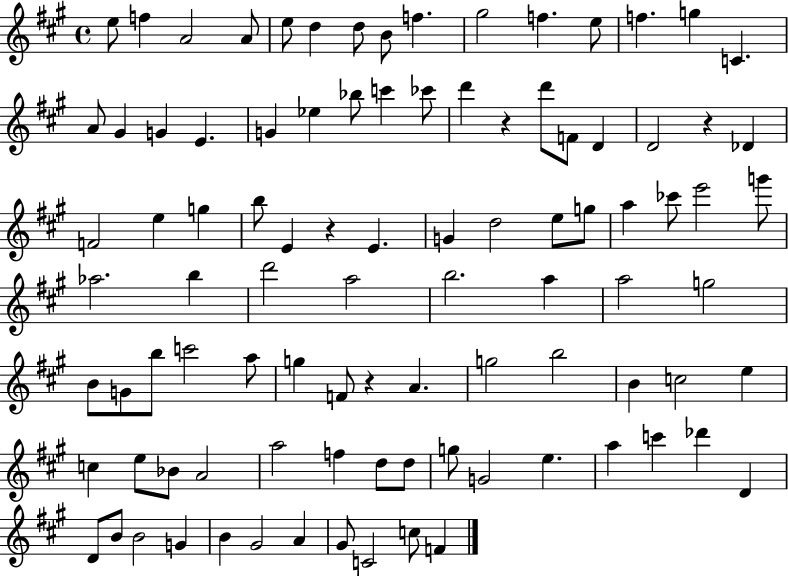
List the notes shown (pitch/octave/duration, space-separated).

E5/e F5/q A4/h A4/e E5/e D5/q D5/e B4/e F5/q. G#5/h F5/q. E5/e F5/q. G5/q C4/q. A4/e G#4/q G4/q E4/q. G4/q Eb5/q Bb5/e C6/q Cb6/e D6/q R/q D6/e F4/e D4/q D4/h R/q Db4/q F4/h E5/q G5/q B5/e E4/q R/q E4/q. G4/q D5/h E5/e G5/e A5/q Cb6/e E6/h G6/e Ab5/h. B5/q D6/h A5/h B5/h. A5/q A5/h G5/h B4/e G4/e B5/e C6/h A5/e G5/q F4/e R/q A4/q. G5/h B5/h B4/q C5/h E5/q C5/q E5/e Bb4/e A4/h A5/h F5/q D5/e D5/e G5/e G4/h E5/q. A5/q C6/q Db6/q D4/q D4/e B4/e B4/h G4/q B4/q G#4/h A4/q G#4/e C4/h C5/e F4/q